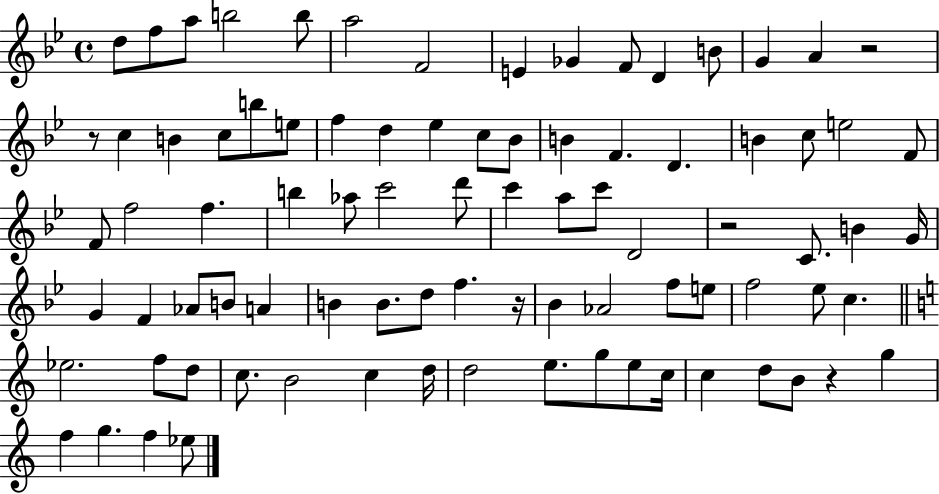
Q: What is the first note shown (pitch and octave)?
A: D5